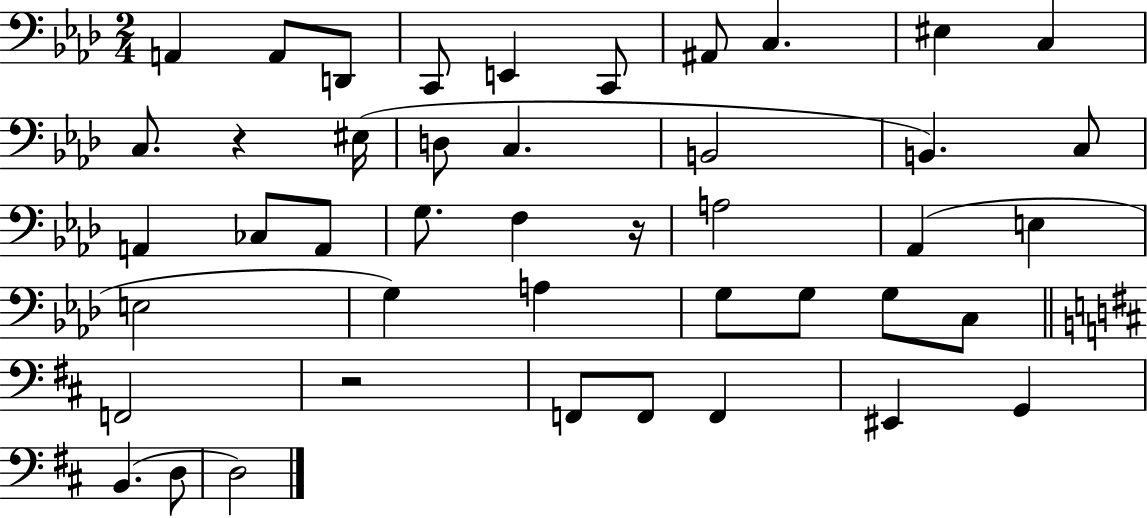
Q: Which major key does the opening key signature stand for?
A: Ab major